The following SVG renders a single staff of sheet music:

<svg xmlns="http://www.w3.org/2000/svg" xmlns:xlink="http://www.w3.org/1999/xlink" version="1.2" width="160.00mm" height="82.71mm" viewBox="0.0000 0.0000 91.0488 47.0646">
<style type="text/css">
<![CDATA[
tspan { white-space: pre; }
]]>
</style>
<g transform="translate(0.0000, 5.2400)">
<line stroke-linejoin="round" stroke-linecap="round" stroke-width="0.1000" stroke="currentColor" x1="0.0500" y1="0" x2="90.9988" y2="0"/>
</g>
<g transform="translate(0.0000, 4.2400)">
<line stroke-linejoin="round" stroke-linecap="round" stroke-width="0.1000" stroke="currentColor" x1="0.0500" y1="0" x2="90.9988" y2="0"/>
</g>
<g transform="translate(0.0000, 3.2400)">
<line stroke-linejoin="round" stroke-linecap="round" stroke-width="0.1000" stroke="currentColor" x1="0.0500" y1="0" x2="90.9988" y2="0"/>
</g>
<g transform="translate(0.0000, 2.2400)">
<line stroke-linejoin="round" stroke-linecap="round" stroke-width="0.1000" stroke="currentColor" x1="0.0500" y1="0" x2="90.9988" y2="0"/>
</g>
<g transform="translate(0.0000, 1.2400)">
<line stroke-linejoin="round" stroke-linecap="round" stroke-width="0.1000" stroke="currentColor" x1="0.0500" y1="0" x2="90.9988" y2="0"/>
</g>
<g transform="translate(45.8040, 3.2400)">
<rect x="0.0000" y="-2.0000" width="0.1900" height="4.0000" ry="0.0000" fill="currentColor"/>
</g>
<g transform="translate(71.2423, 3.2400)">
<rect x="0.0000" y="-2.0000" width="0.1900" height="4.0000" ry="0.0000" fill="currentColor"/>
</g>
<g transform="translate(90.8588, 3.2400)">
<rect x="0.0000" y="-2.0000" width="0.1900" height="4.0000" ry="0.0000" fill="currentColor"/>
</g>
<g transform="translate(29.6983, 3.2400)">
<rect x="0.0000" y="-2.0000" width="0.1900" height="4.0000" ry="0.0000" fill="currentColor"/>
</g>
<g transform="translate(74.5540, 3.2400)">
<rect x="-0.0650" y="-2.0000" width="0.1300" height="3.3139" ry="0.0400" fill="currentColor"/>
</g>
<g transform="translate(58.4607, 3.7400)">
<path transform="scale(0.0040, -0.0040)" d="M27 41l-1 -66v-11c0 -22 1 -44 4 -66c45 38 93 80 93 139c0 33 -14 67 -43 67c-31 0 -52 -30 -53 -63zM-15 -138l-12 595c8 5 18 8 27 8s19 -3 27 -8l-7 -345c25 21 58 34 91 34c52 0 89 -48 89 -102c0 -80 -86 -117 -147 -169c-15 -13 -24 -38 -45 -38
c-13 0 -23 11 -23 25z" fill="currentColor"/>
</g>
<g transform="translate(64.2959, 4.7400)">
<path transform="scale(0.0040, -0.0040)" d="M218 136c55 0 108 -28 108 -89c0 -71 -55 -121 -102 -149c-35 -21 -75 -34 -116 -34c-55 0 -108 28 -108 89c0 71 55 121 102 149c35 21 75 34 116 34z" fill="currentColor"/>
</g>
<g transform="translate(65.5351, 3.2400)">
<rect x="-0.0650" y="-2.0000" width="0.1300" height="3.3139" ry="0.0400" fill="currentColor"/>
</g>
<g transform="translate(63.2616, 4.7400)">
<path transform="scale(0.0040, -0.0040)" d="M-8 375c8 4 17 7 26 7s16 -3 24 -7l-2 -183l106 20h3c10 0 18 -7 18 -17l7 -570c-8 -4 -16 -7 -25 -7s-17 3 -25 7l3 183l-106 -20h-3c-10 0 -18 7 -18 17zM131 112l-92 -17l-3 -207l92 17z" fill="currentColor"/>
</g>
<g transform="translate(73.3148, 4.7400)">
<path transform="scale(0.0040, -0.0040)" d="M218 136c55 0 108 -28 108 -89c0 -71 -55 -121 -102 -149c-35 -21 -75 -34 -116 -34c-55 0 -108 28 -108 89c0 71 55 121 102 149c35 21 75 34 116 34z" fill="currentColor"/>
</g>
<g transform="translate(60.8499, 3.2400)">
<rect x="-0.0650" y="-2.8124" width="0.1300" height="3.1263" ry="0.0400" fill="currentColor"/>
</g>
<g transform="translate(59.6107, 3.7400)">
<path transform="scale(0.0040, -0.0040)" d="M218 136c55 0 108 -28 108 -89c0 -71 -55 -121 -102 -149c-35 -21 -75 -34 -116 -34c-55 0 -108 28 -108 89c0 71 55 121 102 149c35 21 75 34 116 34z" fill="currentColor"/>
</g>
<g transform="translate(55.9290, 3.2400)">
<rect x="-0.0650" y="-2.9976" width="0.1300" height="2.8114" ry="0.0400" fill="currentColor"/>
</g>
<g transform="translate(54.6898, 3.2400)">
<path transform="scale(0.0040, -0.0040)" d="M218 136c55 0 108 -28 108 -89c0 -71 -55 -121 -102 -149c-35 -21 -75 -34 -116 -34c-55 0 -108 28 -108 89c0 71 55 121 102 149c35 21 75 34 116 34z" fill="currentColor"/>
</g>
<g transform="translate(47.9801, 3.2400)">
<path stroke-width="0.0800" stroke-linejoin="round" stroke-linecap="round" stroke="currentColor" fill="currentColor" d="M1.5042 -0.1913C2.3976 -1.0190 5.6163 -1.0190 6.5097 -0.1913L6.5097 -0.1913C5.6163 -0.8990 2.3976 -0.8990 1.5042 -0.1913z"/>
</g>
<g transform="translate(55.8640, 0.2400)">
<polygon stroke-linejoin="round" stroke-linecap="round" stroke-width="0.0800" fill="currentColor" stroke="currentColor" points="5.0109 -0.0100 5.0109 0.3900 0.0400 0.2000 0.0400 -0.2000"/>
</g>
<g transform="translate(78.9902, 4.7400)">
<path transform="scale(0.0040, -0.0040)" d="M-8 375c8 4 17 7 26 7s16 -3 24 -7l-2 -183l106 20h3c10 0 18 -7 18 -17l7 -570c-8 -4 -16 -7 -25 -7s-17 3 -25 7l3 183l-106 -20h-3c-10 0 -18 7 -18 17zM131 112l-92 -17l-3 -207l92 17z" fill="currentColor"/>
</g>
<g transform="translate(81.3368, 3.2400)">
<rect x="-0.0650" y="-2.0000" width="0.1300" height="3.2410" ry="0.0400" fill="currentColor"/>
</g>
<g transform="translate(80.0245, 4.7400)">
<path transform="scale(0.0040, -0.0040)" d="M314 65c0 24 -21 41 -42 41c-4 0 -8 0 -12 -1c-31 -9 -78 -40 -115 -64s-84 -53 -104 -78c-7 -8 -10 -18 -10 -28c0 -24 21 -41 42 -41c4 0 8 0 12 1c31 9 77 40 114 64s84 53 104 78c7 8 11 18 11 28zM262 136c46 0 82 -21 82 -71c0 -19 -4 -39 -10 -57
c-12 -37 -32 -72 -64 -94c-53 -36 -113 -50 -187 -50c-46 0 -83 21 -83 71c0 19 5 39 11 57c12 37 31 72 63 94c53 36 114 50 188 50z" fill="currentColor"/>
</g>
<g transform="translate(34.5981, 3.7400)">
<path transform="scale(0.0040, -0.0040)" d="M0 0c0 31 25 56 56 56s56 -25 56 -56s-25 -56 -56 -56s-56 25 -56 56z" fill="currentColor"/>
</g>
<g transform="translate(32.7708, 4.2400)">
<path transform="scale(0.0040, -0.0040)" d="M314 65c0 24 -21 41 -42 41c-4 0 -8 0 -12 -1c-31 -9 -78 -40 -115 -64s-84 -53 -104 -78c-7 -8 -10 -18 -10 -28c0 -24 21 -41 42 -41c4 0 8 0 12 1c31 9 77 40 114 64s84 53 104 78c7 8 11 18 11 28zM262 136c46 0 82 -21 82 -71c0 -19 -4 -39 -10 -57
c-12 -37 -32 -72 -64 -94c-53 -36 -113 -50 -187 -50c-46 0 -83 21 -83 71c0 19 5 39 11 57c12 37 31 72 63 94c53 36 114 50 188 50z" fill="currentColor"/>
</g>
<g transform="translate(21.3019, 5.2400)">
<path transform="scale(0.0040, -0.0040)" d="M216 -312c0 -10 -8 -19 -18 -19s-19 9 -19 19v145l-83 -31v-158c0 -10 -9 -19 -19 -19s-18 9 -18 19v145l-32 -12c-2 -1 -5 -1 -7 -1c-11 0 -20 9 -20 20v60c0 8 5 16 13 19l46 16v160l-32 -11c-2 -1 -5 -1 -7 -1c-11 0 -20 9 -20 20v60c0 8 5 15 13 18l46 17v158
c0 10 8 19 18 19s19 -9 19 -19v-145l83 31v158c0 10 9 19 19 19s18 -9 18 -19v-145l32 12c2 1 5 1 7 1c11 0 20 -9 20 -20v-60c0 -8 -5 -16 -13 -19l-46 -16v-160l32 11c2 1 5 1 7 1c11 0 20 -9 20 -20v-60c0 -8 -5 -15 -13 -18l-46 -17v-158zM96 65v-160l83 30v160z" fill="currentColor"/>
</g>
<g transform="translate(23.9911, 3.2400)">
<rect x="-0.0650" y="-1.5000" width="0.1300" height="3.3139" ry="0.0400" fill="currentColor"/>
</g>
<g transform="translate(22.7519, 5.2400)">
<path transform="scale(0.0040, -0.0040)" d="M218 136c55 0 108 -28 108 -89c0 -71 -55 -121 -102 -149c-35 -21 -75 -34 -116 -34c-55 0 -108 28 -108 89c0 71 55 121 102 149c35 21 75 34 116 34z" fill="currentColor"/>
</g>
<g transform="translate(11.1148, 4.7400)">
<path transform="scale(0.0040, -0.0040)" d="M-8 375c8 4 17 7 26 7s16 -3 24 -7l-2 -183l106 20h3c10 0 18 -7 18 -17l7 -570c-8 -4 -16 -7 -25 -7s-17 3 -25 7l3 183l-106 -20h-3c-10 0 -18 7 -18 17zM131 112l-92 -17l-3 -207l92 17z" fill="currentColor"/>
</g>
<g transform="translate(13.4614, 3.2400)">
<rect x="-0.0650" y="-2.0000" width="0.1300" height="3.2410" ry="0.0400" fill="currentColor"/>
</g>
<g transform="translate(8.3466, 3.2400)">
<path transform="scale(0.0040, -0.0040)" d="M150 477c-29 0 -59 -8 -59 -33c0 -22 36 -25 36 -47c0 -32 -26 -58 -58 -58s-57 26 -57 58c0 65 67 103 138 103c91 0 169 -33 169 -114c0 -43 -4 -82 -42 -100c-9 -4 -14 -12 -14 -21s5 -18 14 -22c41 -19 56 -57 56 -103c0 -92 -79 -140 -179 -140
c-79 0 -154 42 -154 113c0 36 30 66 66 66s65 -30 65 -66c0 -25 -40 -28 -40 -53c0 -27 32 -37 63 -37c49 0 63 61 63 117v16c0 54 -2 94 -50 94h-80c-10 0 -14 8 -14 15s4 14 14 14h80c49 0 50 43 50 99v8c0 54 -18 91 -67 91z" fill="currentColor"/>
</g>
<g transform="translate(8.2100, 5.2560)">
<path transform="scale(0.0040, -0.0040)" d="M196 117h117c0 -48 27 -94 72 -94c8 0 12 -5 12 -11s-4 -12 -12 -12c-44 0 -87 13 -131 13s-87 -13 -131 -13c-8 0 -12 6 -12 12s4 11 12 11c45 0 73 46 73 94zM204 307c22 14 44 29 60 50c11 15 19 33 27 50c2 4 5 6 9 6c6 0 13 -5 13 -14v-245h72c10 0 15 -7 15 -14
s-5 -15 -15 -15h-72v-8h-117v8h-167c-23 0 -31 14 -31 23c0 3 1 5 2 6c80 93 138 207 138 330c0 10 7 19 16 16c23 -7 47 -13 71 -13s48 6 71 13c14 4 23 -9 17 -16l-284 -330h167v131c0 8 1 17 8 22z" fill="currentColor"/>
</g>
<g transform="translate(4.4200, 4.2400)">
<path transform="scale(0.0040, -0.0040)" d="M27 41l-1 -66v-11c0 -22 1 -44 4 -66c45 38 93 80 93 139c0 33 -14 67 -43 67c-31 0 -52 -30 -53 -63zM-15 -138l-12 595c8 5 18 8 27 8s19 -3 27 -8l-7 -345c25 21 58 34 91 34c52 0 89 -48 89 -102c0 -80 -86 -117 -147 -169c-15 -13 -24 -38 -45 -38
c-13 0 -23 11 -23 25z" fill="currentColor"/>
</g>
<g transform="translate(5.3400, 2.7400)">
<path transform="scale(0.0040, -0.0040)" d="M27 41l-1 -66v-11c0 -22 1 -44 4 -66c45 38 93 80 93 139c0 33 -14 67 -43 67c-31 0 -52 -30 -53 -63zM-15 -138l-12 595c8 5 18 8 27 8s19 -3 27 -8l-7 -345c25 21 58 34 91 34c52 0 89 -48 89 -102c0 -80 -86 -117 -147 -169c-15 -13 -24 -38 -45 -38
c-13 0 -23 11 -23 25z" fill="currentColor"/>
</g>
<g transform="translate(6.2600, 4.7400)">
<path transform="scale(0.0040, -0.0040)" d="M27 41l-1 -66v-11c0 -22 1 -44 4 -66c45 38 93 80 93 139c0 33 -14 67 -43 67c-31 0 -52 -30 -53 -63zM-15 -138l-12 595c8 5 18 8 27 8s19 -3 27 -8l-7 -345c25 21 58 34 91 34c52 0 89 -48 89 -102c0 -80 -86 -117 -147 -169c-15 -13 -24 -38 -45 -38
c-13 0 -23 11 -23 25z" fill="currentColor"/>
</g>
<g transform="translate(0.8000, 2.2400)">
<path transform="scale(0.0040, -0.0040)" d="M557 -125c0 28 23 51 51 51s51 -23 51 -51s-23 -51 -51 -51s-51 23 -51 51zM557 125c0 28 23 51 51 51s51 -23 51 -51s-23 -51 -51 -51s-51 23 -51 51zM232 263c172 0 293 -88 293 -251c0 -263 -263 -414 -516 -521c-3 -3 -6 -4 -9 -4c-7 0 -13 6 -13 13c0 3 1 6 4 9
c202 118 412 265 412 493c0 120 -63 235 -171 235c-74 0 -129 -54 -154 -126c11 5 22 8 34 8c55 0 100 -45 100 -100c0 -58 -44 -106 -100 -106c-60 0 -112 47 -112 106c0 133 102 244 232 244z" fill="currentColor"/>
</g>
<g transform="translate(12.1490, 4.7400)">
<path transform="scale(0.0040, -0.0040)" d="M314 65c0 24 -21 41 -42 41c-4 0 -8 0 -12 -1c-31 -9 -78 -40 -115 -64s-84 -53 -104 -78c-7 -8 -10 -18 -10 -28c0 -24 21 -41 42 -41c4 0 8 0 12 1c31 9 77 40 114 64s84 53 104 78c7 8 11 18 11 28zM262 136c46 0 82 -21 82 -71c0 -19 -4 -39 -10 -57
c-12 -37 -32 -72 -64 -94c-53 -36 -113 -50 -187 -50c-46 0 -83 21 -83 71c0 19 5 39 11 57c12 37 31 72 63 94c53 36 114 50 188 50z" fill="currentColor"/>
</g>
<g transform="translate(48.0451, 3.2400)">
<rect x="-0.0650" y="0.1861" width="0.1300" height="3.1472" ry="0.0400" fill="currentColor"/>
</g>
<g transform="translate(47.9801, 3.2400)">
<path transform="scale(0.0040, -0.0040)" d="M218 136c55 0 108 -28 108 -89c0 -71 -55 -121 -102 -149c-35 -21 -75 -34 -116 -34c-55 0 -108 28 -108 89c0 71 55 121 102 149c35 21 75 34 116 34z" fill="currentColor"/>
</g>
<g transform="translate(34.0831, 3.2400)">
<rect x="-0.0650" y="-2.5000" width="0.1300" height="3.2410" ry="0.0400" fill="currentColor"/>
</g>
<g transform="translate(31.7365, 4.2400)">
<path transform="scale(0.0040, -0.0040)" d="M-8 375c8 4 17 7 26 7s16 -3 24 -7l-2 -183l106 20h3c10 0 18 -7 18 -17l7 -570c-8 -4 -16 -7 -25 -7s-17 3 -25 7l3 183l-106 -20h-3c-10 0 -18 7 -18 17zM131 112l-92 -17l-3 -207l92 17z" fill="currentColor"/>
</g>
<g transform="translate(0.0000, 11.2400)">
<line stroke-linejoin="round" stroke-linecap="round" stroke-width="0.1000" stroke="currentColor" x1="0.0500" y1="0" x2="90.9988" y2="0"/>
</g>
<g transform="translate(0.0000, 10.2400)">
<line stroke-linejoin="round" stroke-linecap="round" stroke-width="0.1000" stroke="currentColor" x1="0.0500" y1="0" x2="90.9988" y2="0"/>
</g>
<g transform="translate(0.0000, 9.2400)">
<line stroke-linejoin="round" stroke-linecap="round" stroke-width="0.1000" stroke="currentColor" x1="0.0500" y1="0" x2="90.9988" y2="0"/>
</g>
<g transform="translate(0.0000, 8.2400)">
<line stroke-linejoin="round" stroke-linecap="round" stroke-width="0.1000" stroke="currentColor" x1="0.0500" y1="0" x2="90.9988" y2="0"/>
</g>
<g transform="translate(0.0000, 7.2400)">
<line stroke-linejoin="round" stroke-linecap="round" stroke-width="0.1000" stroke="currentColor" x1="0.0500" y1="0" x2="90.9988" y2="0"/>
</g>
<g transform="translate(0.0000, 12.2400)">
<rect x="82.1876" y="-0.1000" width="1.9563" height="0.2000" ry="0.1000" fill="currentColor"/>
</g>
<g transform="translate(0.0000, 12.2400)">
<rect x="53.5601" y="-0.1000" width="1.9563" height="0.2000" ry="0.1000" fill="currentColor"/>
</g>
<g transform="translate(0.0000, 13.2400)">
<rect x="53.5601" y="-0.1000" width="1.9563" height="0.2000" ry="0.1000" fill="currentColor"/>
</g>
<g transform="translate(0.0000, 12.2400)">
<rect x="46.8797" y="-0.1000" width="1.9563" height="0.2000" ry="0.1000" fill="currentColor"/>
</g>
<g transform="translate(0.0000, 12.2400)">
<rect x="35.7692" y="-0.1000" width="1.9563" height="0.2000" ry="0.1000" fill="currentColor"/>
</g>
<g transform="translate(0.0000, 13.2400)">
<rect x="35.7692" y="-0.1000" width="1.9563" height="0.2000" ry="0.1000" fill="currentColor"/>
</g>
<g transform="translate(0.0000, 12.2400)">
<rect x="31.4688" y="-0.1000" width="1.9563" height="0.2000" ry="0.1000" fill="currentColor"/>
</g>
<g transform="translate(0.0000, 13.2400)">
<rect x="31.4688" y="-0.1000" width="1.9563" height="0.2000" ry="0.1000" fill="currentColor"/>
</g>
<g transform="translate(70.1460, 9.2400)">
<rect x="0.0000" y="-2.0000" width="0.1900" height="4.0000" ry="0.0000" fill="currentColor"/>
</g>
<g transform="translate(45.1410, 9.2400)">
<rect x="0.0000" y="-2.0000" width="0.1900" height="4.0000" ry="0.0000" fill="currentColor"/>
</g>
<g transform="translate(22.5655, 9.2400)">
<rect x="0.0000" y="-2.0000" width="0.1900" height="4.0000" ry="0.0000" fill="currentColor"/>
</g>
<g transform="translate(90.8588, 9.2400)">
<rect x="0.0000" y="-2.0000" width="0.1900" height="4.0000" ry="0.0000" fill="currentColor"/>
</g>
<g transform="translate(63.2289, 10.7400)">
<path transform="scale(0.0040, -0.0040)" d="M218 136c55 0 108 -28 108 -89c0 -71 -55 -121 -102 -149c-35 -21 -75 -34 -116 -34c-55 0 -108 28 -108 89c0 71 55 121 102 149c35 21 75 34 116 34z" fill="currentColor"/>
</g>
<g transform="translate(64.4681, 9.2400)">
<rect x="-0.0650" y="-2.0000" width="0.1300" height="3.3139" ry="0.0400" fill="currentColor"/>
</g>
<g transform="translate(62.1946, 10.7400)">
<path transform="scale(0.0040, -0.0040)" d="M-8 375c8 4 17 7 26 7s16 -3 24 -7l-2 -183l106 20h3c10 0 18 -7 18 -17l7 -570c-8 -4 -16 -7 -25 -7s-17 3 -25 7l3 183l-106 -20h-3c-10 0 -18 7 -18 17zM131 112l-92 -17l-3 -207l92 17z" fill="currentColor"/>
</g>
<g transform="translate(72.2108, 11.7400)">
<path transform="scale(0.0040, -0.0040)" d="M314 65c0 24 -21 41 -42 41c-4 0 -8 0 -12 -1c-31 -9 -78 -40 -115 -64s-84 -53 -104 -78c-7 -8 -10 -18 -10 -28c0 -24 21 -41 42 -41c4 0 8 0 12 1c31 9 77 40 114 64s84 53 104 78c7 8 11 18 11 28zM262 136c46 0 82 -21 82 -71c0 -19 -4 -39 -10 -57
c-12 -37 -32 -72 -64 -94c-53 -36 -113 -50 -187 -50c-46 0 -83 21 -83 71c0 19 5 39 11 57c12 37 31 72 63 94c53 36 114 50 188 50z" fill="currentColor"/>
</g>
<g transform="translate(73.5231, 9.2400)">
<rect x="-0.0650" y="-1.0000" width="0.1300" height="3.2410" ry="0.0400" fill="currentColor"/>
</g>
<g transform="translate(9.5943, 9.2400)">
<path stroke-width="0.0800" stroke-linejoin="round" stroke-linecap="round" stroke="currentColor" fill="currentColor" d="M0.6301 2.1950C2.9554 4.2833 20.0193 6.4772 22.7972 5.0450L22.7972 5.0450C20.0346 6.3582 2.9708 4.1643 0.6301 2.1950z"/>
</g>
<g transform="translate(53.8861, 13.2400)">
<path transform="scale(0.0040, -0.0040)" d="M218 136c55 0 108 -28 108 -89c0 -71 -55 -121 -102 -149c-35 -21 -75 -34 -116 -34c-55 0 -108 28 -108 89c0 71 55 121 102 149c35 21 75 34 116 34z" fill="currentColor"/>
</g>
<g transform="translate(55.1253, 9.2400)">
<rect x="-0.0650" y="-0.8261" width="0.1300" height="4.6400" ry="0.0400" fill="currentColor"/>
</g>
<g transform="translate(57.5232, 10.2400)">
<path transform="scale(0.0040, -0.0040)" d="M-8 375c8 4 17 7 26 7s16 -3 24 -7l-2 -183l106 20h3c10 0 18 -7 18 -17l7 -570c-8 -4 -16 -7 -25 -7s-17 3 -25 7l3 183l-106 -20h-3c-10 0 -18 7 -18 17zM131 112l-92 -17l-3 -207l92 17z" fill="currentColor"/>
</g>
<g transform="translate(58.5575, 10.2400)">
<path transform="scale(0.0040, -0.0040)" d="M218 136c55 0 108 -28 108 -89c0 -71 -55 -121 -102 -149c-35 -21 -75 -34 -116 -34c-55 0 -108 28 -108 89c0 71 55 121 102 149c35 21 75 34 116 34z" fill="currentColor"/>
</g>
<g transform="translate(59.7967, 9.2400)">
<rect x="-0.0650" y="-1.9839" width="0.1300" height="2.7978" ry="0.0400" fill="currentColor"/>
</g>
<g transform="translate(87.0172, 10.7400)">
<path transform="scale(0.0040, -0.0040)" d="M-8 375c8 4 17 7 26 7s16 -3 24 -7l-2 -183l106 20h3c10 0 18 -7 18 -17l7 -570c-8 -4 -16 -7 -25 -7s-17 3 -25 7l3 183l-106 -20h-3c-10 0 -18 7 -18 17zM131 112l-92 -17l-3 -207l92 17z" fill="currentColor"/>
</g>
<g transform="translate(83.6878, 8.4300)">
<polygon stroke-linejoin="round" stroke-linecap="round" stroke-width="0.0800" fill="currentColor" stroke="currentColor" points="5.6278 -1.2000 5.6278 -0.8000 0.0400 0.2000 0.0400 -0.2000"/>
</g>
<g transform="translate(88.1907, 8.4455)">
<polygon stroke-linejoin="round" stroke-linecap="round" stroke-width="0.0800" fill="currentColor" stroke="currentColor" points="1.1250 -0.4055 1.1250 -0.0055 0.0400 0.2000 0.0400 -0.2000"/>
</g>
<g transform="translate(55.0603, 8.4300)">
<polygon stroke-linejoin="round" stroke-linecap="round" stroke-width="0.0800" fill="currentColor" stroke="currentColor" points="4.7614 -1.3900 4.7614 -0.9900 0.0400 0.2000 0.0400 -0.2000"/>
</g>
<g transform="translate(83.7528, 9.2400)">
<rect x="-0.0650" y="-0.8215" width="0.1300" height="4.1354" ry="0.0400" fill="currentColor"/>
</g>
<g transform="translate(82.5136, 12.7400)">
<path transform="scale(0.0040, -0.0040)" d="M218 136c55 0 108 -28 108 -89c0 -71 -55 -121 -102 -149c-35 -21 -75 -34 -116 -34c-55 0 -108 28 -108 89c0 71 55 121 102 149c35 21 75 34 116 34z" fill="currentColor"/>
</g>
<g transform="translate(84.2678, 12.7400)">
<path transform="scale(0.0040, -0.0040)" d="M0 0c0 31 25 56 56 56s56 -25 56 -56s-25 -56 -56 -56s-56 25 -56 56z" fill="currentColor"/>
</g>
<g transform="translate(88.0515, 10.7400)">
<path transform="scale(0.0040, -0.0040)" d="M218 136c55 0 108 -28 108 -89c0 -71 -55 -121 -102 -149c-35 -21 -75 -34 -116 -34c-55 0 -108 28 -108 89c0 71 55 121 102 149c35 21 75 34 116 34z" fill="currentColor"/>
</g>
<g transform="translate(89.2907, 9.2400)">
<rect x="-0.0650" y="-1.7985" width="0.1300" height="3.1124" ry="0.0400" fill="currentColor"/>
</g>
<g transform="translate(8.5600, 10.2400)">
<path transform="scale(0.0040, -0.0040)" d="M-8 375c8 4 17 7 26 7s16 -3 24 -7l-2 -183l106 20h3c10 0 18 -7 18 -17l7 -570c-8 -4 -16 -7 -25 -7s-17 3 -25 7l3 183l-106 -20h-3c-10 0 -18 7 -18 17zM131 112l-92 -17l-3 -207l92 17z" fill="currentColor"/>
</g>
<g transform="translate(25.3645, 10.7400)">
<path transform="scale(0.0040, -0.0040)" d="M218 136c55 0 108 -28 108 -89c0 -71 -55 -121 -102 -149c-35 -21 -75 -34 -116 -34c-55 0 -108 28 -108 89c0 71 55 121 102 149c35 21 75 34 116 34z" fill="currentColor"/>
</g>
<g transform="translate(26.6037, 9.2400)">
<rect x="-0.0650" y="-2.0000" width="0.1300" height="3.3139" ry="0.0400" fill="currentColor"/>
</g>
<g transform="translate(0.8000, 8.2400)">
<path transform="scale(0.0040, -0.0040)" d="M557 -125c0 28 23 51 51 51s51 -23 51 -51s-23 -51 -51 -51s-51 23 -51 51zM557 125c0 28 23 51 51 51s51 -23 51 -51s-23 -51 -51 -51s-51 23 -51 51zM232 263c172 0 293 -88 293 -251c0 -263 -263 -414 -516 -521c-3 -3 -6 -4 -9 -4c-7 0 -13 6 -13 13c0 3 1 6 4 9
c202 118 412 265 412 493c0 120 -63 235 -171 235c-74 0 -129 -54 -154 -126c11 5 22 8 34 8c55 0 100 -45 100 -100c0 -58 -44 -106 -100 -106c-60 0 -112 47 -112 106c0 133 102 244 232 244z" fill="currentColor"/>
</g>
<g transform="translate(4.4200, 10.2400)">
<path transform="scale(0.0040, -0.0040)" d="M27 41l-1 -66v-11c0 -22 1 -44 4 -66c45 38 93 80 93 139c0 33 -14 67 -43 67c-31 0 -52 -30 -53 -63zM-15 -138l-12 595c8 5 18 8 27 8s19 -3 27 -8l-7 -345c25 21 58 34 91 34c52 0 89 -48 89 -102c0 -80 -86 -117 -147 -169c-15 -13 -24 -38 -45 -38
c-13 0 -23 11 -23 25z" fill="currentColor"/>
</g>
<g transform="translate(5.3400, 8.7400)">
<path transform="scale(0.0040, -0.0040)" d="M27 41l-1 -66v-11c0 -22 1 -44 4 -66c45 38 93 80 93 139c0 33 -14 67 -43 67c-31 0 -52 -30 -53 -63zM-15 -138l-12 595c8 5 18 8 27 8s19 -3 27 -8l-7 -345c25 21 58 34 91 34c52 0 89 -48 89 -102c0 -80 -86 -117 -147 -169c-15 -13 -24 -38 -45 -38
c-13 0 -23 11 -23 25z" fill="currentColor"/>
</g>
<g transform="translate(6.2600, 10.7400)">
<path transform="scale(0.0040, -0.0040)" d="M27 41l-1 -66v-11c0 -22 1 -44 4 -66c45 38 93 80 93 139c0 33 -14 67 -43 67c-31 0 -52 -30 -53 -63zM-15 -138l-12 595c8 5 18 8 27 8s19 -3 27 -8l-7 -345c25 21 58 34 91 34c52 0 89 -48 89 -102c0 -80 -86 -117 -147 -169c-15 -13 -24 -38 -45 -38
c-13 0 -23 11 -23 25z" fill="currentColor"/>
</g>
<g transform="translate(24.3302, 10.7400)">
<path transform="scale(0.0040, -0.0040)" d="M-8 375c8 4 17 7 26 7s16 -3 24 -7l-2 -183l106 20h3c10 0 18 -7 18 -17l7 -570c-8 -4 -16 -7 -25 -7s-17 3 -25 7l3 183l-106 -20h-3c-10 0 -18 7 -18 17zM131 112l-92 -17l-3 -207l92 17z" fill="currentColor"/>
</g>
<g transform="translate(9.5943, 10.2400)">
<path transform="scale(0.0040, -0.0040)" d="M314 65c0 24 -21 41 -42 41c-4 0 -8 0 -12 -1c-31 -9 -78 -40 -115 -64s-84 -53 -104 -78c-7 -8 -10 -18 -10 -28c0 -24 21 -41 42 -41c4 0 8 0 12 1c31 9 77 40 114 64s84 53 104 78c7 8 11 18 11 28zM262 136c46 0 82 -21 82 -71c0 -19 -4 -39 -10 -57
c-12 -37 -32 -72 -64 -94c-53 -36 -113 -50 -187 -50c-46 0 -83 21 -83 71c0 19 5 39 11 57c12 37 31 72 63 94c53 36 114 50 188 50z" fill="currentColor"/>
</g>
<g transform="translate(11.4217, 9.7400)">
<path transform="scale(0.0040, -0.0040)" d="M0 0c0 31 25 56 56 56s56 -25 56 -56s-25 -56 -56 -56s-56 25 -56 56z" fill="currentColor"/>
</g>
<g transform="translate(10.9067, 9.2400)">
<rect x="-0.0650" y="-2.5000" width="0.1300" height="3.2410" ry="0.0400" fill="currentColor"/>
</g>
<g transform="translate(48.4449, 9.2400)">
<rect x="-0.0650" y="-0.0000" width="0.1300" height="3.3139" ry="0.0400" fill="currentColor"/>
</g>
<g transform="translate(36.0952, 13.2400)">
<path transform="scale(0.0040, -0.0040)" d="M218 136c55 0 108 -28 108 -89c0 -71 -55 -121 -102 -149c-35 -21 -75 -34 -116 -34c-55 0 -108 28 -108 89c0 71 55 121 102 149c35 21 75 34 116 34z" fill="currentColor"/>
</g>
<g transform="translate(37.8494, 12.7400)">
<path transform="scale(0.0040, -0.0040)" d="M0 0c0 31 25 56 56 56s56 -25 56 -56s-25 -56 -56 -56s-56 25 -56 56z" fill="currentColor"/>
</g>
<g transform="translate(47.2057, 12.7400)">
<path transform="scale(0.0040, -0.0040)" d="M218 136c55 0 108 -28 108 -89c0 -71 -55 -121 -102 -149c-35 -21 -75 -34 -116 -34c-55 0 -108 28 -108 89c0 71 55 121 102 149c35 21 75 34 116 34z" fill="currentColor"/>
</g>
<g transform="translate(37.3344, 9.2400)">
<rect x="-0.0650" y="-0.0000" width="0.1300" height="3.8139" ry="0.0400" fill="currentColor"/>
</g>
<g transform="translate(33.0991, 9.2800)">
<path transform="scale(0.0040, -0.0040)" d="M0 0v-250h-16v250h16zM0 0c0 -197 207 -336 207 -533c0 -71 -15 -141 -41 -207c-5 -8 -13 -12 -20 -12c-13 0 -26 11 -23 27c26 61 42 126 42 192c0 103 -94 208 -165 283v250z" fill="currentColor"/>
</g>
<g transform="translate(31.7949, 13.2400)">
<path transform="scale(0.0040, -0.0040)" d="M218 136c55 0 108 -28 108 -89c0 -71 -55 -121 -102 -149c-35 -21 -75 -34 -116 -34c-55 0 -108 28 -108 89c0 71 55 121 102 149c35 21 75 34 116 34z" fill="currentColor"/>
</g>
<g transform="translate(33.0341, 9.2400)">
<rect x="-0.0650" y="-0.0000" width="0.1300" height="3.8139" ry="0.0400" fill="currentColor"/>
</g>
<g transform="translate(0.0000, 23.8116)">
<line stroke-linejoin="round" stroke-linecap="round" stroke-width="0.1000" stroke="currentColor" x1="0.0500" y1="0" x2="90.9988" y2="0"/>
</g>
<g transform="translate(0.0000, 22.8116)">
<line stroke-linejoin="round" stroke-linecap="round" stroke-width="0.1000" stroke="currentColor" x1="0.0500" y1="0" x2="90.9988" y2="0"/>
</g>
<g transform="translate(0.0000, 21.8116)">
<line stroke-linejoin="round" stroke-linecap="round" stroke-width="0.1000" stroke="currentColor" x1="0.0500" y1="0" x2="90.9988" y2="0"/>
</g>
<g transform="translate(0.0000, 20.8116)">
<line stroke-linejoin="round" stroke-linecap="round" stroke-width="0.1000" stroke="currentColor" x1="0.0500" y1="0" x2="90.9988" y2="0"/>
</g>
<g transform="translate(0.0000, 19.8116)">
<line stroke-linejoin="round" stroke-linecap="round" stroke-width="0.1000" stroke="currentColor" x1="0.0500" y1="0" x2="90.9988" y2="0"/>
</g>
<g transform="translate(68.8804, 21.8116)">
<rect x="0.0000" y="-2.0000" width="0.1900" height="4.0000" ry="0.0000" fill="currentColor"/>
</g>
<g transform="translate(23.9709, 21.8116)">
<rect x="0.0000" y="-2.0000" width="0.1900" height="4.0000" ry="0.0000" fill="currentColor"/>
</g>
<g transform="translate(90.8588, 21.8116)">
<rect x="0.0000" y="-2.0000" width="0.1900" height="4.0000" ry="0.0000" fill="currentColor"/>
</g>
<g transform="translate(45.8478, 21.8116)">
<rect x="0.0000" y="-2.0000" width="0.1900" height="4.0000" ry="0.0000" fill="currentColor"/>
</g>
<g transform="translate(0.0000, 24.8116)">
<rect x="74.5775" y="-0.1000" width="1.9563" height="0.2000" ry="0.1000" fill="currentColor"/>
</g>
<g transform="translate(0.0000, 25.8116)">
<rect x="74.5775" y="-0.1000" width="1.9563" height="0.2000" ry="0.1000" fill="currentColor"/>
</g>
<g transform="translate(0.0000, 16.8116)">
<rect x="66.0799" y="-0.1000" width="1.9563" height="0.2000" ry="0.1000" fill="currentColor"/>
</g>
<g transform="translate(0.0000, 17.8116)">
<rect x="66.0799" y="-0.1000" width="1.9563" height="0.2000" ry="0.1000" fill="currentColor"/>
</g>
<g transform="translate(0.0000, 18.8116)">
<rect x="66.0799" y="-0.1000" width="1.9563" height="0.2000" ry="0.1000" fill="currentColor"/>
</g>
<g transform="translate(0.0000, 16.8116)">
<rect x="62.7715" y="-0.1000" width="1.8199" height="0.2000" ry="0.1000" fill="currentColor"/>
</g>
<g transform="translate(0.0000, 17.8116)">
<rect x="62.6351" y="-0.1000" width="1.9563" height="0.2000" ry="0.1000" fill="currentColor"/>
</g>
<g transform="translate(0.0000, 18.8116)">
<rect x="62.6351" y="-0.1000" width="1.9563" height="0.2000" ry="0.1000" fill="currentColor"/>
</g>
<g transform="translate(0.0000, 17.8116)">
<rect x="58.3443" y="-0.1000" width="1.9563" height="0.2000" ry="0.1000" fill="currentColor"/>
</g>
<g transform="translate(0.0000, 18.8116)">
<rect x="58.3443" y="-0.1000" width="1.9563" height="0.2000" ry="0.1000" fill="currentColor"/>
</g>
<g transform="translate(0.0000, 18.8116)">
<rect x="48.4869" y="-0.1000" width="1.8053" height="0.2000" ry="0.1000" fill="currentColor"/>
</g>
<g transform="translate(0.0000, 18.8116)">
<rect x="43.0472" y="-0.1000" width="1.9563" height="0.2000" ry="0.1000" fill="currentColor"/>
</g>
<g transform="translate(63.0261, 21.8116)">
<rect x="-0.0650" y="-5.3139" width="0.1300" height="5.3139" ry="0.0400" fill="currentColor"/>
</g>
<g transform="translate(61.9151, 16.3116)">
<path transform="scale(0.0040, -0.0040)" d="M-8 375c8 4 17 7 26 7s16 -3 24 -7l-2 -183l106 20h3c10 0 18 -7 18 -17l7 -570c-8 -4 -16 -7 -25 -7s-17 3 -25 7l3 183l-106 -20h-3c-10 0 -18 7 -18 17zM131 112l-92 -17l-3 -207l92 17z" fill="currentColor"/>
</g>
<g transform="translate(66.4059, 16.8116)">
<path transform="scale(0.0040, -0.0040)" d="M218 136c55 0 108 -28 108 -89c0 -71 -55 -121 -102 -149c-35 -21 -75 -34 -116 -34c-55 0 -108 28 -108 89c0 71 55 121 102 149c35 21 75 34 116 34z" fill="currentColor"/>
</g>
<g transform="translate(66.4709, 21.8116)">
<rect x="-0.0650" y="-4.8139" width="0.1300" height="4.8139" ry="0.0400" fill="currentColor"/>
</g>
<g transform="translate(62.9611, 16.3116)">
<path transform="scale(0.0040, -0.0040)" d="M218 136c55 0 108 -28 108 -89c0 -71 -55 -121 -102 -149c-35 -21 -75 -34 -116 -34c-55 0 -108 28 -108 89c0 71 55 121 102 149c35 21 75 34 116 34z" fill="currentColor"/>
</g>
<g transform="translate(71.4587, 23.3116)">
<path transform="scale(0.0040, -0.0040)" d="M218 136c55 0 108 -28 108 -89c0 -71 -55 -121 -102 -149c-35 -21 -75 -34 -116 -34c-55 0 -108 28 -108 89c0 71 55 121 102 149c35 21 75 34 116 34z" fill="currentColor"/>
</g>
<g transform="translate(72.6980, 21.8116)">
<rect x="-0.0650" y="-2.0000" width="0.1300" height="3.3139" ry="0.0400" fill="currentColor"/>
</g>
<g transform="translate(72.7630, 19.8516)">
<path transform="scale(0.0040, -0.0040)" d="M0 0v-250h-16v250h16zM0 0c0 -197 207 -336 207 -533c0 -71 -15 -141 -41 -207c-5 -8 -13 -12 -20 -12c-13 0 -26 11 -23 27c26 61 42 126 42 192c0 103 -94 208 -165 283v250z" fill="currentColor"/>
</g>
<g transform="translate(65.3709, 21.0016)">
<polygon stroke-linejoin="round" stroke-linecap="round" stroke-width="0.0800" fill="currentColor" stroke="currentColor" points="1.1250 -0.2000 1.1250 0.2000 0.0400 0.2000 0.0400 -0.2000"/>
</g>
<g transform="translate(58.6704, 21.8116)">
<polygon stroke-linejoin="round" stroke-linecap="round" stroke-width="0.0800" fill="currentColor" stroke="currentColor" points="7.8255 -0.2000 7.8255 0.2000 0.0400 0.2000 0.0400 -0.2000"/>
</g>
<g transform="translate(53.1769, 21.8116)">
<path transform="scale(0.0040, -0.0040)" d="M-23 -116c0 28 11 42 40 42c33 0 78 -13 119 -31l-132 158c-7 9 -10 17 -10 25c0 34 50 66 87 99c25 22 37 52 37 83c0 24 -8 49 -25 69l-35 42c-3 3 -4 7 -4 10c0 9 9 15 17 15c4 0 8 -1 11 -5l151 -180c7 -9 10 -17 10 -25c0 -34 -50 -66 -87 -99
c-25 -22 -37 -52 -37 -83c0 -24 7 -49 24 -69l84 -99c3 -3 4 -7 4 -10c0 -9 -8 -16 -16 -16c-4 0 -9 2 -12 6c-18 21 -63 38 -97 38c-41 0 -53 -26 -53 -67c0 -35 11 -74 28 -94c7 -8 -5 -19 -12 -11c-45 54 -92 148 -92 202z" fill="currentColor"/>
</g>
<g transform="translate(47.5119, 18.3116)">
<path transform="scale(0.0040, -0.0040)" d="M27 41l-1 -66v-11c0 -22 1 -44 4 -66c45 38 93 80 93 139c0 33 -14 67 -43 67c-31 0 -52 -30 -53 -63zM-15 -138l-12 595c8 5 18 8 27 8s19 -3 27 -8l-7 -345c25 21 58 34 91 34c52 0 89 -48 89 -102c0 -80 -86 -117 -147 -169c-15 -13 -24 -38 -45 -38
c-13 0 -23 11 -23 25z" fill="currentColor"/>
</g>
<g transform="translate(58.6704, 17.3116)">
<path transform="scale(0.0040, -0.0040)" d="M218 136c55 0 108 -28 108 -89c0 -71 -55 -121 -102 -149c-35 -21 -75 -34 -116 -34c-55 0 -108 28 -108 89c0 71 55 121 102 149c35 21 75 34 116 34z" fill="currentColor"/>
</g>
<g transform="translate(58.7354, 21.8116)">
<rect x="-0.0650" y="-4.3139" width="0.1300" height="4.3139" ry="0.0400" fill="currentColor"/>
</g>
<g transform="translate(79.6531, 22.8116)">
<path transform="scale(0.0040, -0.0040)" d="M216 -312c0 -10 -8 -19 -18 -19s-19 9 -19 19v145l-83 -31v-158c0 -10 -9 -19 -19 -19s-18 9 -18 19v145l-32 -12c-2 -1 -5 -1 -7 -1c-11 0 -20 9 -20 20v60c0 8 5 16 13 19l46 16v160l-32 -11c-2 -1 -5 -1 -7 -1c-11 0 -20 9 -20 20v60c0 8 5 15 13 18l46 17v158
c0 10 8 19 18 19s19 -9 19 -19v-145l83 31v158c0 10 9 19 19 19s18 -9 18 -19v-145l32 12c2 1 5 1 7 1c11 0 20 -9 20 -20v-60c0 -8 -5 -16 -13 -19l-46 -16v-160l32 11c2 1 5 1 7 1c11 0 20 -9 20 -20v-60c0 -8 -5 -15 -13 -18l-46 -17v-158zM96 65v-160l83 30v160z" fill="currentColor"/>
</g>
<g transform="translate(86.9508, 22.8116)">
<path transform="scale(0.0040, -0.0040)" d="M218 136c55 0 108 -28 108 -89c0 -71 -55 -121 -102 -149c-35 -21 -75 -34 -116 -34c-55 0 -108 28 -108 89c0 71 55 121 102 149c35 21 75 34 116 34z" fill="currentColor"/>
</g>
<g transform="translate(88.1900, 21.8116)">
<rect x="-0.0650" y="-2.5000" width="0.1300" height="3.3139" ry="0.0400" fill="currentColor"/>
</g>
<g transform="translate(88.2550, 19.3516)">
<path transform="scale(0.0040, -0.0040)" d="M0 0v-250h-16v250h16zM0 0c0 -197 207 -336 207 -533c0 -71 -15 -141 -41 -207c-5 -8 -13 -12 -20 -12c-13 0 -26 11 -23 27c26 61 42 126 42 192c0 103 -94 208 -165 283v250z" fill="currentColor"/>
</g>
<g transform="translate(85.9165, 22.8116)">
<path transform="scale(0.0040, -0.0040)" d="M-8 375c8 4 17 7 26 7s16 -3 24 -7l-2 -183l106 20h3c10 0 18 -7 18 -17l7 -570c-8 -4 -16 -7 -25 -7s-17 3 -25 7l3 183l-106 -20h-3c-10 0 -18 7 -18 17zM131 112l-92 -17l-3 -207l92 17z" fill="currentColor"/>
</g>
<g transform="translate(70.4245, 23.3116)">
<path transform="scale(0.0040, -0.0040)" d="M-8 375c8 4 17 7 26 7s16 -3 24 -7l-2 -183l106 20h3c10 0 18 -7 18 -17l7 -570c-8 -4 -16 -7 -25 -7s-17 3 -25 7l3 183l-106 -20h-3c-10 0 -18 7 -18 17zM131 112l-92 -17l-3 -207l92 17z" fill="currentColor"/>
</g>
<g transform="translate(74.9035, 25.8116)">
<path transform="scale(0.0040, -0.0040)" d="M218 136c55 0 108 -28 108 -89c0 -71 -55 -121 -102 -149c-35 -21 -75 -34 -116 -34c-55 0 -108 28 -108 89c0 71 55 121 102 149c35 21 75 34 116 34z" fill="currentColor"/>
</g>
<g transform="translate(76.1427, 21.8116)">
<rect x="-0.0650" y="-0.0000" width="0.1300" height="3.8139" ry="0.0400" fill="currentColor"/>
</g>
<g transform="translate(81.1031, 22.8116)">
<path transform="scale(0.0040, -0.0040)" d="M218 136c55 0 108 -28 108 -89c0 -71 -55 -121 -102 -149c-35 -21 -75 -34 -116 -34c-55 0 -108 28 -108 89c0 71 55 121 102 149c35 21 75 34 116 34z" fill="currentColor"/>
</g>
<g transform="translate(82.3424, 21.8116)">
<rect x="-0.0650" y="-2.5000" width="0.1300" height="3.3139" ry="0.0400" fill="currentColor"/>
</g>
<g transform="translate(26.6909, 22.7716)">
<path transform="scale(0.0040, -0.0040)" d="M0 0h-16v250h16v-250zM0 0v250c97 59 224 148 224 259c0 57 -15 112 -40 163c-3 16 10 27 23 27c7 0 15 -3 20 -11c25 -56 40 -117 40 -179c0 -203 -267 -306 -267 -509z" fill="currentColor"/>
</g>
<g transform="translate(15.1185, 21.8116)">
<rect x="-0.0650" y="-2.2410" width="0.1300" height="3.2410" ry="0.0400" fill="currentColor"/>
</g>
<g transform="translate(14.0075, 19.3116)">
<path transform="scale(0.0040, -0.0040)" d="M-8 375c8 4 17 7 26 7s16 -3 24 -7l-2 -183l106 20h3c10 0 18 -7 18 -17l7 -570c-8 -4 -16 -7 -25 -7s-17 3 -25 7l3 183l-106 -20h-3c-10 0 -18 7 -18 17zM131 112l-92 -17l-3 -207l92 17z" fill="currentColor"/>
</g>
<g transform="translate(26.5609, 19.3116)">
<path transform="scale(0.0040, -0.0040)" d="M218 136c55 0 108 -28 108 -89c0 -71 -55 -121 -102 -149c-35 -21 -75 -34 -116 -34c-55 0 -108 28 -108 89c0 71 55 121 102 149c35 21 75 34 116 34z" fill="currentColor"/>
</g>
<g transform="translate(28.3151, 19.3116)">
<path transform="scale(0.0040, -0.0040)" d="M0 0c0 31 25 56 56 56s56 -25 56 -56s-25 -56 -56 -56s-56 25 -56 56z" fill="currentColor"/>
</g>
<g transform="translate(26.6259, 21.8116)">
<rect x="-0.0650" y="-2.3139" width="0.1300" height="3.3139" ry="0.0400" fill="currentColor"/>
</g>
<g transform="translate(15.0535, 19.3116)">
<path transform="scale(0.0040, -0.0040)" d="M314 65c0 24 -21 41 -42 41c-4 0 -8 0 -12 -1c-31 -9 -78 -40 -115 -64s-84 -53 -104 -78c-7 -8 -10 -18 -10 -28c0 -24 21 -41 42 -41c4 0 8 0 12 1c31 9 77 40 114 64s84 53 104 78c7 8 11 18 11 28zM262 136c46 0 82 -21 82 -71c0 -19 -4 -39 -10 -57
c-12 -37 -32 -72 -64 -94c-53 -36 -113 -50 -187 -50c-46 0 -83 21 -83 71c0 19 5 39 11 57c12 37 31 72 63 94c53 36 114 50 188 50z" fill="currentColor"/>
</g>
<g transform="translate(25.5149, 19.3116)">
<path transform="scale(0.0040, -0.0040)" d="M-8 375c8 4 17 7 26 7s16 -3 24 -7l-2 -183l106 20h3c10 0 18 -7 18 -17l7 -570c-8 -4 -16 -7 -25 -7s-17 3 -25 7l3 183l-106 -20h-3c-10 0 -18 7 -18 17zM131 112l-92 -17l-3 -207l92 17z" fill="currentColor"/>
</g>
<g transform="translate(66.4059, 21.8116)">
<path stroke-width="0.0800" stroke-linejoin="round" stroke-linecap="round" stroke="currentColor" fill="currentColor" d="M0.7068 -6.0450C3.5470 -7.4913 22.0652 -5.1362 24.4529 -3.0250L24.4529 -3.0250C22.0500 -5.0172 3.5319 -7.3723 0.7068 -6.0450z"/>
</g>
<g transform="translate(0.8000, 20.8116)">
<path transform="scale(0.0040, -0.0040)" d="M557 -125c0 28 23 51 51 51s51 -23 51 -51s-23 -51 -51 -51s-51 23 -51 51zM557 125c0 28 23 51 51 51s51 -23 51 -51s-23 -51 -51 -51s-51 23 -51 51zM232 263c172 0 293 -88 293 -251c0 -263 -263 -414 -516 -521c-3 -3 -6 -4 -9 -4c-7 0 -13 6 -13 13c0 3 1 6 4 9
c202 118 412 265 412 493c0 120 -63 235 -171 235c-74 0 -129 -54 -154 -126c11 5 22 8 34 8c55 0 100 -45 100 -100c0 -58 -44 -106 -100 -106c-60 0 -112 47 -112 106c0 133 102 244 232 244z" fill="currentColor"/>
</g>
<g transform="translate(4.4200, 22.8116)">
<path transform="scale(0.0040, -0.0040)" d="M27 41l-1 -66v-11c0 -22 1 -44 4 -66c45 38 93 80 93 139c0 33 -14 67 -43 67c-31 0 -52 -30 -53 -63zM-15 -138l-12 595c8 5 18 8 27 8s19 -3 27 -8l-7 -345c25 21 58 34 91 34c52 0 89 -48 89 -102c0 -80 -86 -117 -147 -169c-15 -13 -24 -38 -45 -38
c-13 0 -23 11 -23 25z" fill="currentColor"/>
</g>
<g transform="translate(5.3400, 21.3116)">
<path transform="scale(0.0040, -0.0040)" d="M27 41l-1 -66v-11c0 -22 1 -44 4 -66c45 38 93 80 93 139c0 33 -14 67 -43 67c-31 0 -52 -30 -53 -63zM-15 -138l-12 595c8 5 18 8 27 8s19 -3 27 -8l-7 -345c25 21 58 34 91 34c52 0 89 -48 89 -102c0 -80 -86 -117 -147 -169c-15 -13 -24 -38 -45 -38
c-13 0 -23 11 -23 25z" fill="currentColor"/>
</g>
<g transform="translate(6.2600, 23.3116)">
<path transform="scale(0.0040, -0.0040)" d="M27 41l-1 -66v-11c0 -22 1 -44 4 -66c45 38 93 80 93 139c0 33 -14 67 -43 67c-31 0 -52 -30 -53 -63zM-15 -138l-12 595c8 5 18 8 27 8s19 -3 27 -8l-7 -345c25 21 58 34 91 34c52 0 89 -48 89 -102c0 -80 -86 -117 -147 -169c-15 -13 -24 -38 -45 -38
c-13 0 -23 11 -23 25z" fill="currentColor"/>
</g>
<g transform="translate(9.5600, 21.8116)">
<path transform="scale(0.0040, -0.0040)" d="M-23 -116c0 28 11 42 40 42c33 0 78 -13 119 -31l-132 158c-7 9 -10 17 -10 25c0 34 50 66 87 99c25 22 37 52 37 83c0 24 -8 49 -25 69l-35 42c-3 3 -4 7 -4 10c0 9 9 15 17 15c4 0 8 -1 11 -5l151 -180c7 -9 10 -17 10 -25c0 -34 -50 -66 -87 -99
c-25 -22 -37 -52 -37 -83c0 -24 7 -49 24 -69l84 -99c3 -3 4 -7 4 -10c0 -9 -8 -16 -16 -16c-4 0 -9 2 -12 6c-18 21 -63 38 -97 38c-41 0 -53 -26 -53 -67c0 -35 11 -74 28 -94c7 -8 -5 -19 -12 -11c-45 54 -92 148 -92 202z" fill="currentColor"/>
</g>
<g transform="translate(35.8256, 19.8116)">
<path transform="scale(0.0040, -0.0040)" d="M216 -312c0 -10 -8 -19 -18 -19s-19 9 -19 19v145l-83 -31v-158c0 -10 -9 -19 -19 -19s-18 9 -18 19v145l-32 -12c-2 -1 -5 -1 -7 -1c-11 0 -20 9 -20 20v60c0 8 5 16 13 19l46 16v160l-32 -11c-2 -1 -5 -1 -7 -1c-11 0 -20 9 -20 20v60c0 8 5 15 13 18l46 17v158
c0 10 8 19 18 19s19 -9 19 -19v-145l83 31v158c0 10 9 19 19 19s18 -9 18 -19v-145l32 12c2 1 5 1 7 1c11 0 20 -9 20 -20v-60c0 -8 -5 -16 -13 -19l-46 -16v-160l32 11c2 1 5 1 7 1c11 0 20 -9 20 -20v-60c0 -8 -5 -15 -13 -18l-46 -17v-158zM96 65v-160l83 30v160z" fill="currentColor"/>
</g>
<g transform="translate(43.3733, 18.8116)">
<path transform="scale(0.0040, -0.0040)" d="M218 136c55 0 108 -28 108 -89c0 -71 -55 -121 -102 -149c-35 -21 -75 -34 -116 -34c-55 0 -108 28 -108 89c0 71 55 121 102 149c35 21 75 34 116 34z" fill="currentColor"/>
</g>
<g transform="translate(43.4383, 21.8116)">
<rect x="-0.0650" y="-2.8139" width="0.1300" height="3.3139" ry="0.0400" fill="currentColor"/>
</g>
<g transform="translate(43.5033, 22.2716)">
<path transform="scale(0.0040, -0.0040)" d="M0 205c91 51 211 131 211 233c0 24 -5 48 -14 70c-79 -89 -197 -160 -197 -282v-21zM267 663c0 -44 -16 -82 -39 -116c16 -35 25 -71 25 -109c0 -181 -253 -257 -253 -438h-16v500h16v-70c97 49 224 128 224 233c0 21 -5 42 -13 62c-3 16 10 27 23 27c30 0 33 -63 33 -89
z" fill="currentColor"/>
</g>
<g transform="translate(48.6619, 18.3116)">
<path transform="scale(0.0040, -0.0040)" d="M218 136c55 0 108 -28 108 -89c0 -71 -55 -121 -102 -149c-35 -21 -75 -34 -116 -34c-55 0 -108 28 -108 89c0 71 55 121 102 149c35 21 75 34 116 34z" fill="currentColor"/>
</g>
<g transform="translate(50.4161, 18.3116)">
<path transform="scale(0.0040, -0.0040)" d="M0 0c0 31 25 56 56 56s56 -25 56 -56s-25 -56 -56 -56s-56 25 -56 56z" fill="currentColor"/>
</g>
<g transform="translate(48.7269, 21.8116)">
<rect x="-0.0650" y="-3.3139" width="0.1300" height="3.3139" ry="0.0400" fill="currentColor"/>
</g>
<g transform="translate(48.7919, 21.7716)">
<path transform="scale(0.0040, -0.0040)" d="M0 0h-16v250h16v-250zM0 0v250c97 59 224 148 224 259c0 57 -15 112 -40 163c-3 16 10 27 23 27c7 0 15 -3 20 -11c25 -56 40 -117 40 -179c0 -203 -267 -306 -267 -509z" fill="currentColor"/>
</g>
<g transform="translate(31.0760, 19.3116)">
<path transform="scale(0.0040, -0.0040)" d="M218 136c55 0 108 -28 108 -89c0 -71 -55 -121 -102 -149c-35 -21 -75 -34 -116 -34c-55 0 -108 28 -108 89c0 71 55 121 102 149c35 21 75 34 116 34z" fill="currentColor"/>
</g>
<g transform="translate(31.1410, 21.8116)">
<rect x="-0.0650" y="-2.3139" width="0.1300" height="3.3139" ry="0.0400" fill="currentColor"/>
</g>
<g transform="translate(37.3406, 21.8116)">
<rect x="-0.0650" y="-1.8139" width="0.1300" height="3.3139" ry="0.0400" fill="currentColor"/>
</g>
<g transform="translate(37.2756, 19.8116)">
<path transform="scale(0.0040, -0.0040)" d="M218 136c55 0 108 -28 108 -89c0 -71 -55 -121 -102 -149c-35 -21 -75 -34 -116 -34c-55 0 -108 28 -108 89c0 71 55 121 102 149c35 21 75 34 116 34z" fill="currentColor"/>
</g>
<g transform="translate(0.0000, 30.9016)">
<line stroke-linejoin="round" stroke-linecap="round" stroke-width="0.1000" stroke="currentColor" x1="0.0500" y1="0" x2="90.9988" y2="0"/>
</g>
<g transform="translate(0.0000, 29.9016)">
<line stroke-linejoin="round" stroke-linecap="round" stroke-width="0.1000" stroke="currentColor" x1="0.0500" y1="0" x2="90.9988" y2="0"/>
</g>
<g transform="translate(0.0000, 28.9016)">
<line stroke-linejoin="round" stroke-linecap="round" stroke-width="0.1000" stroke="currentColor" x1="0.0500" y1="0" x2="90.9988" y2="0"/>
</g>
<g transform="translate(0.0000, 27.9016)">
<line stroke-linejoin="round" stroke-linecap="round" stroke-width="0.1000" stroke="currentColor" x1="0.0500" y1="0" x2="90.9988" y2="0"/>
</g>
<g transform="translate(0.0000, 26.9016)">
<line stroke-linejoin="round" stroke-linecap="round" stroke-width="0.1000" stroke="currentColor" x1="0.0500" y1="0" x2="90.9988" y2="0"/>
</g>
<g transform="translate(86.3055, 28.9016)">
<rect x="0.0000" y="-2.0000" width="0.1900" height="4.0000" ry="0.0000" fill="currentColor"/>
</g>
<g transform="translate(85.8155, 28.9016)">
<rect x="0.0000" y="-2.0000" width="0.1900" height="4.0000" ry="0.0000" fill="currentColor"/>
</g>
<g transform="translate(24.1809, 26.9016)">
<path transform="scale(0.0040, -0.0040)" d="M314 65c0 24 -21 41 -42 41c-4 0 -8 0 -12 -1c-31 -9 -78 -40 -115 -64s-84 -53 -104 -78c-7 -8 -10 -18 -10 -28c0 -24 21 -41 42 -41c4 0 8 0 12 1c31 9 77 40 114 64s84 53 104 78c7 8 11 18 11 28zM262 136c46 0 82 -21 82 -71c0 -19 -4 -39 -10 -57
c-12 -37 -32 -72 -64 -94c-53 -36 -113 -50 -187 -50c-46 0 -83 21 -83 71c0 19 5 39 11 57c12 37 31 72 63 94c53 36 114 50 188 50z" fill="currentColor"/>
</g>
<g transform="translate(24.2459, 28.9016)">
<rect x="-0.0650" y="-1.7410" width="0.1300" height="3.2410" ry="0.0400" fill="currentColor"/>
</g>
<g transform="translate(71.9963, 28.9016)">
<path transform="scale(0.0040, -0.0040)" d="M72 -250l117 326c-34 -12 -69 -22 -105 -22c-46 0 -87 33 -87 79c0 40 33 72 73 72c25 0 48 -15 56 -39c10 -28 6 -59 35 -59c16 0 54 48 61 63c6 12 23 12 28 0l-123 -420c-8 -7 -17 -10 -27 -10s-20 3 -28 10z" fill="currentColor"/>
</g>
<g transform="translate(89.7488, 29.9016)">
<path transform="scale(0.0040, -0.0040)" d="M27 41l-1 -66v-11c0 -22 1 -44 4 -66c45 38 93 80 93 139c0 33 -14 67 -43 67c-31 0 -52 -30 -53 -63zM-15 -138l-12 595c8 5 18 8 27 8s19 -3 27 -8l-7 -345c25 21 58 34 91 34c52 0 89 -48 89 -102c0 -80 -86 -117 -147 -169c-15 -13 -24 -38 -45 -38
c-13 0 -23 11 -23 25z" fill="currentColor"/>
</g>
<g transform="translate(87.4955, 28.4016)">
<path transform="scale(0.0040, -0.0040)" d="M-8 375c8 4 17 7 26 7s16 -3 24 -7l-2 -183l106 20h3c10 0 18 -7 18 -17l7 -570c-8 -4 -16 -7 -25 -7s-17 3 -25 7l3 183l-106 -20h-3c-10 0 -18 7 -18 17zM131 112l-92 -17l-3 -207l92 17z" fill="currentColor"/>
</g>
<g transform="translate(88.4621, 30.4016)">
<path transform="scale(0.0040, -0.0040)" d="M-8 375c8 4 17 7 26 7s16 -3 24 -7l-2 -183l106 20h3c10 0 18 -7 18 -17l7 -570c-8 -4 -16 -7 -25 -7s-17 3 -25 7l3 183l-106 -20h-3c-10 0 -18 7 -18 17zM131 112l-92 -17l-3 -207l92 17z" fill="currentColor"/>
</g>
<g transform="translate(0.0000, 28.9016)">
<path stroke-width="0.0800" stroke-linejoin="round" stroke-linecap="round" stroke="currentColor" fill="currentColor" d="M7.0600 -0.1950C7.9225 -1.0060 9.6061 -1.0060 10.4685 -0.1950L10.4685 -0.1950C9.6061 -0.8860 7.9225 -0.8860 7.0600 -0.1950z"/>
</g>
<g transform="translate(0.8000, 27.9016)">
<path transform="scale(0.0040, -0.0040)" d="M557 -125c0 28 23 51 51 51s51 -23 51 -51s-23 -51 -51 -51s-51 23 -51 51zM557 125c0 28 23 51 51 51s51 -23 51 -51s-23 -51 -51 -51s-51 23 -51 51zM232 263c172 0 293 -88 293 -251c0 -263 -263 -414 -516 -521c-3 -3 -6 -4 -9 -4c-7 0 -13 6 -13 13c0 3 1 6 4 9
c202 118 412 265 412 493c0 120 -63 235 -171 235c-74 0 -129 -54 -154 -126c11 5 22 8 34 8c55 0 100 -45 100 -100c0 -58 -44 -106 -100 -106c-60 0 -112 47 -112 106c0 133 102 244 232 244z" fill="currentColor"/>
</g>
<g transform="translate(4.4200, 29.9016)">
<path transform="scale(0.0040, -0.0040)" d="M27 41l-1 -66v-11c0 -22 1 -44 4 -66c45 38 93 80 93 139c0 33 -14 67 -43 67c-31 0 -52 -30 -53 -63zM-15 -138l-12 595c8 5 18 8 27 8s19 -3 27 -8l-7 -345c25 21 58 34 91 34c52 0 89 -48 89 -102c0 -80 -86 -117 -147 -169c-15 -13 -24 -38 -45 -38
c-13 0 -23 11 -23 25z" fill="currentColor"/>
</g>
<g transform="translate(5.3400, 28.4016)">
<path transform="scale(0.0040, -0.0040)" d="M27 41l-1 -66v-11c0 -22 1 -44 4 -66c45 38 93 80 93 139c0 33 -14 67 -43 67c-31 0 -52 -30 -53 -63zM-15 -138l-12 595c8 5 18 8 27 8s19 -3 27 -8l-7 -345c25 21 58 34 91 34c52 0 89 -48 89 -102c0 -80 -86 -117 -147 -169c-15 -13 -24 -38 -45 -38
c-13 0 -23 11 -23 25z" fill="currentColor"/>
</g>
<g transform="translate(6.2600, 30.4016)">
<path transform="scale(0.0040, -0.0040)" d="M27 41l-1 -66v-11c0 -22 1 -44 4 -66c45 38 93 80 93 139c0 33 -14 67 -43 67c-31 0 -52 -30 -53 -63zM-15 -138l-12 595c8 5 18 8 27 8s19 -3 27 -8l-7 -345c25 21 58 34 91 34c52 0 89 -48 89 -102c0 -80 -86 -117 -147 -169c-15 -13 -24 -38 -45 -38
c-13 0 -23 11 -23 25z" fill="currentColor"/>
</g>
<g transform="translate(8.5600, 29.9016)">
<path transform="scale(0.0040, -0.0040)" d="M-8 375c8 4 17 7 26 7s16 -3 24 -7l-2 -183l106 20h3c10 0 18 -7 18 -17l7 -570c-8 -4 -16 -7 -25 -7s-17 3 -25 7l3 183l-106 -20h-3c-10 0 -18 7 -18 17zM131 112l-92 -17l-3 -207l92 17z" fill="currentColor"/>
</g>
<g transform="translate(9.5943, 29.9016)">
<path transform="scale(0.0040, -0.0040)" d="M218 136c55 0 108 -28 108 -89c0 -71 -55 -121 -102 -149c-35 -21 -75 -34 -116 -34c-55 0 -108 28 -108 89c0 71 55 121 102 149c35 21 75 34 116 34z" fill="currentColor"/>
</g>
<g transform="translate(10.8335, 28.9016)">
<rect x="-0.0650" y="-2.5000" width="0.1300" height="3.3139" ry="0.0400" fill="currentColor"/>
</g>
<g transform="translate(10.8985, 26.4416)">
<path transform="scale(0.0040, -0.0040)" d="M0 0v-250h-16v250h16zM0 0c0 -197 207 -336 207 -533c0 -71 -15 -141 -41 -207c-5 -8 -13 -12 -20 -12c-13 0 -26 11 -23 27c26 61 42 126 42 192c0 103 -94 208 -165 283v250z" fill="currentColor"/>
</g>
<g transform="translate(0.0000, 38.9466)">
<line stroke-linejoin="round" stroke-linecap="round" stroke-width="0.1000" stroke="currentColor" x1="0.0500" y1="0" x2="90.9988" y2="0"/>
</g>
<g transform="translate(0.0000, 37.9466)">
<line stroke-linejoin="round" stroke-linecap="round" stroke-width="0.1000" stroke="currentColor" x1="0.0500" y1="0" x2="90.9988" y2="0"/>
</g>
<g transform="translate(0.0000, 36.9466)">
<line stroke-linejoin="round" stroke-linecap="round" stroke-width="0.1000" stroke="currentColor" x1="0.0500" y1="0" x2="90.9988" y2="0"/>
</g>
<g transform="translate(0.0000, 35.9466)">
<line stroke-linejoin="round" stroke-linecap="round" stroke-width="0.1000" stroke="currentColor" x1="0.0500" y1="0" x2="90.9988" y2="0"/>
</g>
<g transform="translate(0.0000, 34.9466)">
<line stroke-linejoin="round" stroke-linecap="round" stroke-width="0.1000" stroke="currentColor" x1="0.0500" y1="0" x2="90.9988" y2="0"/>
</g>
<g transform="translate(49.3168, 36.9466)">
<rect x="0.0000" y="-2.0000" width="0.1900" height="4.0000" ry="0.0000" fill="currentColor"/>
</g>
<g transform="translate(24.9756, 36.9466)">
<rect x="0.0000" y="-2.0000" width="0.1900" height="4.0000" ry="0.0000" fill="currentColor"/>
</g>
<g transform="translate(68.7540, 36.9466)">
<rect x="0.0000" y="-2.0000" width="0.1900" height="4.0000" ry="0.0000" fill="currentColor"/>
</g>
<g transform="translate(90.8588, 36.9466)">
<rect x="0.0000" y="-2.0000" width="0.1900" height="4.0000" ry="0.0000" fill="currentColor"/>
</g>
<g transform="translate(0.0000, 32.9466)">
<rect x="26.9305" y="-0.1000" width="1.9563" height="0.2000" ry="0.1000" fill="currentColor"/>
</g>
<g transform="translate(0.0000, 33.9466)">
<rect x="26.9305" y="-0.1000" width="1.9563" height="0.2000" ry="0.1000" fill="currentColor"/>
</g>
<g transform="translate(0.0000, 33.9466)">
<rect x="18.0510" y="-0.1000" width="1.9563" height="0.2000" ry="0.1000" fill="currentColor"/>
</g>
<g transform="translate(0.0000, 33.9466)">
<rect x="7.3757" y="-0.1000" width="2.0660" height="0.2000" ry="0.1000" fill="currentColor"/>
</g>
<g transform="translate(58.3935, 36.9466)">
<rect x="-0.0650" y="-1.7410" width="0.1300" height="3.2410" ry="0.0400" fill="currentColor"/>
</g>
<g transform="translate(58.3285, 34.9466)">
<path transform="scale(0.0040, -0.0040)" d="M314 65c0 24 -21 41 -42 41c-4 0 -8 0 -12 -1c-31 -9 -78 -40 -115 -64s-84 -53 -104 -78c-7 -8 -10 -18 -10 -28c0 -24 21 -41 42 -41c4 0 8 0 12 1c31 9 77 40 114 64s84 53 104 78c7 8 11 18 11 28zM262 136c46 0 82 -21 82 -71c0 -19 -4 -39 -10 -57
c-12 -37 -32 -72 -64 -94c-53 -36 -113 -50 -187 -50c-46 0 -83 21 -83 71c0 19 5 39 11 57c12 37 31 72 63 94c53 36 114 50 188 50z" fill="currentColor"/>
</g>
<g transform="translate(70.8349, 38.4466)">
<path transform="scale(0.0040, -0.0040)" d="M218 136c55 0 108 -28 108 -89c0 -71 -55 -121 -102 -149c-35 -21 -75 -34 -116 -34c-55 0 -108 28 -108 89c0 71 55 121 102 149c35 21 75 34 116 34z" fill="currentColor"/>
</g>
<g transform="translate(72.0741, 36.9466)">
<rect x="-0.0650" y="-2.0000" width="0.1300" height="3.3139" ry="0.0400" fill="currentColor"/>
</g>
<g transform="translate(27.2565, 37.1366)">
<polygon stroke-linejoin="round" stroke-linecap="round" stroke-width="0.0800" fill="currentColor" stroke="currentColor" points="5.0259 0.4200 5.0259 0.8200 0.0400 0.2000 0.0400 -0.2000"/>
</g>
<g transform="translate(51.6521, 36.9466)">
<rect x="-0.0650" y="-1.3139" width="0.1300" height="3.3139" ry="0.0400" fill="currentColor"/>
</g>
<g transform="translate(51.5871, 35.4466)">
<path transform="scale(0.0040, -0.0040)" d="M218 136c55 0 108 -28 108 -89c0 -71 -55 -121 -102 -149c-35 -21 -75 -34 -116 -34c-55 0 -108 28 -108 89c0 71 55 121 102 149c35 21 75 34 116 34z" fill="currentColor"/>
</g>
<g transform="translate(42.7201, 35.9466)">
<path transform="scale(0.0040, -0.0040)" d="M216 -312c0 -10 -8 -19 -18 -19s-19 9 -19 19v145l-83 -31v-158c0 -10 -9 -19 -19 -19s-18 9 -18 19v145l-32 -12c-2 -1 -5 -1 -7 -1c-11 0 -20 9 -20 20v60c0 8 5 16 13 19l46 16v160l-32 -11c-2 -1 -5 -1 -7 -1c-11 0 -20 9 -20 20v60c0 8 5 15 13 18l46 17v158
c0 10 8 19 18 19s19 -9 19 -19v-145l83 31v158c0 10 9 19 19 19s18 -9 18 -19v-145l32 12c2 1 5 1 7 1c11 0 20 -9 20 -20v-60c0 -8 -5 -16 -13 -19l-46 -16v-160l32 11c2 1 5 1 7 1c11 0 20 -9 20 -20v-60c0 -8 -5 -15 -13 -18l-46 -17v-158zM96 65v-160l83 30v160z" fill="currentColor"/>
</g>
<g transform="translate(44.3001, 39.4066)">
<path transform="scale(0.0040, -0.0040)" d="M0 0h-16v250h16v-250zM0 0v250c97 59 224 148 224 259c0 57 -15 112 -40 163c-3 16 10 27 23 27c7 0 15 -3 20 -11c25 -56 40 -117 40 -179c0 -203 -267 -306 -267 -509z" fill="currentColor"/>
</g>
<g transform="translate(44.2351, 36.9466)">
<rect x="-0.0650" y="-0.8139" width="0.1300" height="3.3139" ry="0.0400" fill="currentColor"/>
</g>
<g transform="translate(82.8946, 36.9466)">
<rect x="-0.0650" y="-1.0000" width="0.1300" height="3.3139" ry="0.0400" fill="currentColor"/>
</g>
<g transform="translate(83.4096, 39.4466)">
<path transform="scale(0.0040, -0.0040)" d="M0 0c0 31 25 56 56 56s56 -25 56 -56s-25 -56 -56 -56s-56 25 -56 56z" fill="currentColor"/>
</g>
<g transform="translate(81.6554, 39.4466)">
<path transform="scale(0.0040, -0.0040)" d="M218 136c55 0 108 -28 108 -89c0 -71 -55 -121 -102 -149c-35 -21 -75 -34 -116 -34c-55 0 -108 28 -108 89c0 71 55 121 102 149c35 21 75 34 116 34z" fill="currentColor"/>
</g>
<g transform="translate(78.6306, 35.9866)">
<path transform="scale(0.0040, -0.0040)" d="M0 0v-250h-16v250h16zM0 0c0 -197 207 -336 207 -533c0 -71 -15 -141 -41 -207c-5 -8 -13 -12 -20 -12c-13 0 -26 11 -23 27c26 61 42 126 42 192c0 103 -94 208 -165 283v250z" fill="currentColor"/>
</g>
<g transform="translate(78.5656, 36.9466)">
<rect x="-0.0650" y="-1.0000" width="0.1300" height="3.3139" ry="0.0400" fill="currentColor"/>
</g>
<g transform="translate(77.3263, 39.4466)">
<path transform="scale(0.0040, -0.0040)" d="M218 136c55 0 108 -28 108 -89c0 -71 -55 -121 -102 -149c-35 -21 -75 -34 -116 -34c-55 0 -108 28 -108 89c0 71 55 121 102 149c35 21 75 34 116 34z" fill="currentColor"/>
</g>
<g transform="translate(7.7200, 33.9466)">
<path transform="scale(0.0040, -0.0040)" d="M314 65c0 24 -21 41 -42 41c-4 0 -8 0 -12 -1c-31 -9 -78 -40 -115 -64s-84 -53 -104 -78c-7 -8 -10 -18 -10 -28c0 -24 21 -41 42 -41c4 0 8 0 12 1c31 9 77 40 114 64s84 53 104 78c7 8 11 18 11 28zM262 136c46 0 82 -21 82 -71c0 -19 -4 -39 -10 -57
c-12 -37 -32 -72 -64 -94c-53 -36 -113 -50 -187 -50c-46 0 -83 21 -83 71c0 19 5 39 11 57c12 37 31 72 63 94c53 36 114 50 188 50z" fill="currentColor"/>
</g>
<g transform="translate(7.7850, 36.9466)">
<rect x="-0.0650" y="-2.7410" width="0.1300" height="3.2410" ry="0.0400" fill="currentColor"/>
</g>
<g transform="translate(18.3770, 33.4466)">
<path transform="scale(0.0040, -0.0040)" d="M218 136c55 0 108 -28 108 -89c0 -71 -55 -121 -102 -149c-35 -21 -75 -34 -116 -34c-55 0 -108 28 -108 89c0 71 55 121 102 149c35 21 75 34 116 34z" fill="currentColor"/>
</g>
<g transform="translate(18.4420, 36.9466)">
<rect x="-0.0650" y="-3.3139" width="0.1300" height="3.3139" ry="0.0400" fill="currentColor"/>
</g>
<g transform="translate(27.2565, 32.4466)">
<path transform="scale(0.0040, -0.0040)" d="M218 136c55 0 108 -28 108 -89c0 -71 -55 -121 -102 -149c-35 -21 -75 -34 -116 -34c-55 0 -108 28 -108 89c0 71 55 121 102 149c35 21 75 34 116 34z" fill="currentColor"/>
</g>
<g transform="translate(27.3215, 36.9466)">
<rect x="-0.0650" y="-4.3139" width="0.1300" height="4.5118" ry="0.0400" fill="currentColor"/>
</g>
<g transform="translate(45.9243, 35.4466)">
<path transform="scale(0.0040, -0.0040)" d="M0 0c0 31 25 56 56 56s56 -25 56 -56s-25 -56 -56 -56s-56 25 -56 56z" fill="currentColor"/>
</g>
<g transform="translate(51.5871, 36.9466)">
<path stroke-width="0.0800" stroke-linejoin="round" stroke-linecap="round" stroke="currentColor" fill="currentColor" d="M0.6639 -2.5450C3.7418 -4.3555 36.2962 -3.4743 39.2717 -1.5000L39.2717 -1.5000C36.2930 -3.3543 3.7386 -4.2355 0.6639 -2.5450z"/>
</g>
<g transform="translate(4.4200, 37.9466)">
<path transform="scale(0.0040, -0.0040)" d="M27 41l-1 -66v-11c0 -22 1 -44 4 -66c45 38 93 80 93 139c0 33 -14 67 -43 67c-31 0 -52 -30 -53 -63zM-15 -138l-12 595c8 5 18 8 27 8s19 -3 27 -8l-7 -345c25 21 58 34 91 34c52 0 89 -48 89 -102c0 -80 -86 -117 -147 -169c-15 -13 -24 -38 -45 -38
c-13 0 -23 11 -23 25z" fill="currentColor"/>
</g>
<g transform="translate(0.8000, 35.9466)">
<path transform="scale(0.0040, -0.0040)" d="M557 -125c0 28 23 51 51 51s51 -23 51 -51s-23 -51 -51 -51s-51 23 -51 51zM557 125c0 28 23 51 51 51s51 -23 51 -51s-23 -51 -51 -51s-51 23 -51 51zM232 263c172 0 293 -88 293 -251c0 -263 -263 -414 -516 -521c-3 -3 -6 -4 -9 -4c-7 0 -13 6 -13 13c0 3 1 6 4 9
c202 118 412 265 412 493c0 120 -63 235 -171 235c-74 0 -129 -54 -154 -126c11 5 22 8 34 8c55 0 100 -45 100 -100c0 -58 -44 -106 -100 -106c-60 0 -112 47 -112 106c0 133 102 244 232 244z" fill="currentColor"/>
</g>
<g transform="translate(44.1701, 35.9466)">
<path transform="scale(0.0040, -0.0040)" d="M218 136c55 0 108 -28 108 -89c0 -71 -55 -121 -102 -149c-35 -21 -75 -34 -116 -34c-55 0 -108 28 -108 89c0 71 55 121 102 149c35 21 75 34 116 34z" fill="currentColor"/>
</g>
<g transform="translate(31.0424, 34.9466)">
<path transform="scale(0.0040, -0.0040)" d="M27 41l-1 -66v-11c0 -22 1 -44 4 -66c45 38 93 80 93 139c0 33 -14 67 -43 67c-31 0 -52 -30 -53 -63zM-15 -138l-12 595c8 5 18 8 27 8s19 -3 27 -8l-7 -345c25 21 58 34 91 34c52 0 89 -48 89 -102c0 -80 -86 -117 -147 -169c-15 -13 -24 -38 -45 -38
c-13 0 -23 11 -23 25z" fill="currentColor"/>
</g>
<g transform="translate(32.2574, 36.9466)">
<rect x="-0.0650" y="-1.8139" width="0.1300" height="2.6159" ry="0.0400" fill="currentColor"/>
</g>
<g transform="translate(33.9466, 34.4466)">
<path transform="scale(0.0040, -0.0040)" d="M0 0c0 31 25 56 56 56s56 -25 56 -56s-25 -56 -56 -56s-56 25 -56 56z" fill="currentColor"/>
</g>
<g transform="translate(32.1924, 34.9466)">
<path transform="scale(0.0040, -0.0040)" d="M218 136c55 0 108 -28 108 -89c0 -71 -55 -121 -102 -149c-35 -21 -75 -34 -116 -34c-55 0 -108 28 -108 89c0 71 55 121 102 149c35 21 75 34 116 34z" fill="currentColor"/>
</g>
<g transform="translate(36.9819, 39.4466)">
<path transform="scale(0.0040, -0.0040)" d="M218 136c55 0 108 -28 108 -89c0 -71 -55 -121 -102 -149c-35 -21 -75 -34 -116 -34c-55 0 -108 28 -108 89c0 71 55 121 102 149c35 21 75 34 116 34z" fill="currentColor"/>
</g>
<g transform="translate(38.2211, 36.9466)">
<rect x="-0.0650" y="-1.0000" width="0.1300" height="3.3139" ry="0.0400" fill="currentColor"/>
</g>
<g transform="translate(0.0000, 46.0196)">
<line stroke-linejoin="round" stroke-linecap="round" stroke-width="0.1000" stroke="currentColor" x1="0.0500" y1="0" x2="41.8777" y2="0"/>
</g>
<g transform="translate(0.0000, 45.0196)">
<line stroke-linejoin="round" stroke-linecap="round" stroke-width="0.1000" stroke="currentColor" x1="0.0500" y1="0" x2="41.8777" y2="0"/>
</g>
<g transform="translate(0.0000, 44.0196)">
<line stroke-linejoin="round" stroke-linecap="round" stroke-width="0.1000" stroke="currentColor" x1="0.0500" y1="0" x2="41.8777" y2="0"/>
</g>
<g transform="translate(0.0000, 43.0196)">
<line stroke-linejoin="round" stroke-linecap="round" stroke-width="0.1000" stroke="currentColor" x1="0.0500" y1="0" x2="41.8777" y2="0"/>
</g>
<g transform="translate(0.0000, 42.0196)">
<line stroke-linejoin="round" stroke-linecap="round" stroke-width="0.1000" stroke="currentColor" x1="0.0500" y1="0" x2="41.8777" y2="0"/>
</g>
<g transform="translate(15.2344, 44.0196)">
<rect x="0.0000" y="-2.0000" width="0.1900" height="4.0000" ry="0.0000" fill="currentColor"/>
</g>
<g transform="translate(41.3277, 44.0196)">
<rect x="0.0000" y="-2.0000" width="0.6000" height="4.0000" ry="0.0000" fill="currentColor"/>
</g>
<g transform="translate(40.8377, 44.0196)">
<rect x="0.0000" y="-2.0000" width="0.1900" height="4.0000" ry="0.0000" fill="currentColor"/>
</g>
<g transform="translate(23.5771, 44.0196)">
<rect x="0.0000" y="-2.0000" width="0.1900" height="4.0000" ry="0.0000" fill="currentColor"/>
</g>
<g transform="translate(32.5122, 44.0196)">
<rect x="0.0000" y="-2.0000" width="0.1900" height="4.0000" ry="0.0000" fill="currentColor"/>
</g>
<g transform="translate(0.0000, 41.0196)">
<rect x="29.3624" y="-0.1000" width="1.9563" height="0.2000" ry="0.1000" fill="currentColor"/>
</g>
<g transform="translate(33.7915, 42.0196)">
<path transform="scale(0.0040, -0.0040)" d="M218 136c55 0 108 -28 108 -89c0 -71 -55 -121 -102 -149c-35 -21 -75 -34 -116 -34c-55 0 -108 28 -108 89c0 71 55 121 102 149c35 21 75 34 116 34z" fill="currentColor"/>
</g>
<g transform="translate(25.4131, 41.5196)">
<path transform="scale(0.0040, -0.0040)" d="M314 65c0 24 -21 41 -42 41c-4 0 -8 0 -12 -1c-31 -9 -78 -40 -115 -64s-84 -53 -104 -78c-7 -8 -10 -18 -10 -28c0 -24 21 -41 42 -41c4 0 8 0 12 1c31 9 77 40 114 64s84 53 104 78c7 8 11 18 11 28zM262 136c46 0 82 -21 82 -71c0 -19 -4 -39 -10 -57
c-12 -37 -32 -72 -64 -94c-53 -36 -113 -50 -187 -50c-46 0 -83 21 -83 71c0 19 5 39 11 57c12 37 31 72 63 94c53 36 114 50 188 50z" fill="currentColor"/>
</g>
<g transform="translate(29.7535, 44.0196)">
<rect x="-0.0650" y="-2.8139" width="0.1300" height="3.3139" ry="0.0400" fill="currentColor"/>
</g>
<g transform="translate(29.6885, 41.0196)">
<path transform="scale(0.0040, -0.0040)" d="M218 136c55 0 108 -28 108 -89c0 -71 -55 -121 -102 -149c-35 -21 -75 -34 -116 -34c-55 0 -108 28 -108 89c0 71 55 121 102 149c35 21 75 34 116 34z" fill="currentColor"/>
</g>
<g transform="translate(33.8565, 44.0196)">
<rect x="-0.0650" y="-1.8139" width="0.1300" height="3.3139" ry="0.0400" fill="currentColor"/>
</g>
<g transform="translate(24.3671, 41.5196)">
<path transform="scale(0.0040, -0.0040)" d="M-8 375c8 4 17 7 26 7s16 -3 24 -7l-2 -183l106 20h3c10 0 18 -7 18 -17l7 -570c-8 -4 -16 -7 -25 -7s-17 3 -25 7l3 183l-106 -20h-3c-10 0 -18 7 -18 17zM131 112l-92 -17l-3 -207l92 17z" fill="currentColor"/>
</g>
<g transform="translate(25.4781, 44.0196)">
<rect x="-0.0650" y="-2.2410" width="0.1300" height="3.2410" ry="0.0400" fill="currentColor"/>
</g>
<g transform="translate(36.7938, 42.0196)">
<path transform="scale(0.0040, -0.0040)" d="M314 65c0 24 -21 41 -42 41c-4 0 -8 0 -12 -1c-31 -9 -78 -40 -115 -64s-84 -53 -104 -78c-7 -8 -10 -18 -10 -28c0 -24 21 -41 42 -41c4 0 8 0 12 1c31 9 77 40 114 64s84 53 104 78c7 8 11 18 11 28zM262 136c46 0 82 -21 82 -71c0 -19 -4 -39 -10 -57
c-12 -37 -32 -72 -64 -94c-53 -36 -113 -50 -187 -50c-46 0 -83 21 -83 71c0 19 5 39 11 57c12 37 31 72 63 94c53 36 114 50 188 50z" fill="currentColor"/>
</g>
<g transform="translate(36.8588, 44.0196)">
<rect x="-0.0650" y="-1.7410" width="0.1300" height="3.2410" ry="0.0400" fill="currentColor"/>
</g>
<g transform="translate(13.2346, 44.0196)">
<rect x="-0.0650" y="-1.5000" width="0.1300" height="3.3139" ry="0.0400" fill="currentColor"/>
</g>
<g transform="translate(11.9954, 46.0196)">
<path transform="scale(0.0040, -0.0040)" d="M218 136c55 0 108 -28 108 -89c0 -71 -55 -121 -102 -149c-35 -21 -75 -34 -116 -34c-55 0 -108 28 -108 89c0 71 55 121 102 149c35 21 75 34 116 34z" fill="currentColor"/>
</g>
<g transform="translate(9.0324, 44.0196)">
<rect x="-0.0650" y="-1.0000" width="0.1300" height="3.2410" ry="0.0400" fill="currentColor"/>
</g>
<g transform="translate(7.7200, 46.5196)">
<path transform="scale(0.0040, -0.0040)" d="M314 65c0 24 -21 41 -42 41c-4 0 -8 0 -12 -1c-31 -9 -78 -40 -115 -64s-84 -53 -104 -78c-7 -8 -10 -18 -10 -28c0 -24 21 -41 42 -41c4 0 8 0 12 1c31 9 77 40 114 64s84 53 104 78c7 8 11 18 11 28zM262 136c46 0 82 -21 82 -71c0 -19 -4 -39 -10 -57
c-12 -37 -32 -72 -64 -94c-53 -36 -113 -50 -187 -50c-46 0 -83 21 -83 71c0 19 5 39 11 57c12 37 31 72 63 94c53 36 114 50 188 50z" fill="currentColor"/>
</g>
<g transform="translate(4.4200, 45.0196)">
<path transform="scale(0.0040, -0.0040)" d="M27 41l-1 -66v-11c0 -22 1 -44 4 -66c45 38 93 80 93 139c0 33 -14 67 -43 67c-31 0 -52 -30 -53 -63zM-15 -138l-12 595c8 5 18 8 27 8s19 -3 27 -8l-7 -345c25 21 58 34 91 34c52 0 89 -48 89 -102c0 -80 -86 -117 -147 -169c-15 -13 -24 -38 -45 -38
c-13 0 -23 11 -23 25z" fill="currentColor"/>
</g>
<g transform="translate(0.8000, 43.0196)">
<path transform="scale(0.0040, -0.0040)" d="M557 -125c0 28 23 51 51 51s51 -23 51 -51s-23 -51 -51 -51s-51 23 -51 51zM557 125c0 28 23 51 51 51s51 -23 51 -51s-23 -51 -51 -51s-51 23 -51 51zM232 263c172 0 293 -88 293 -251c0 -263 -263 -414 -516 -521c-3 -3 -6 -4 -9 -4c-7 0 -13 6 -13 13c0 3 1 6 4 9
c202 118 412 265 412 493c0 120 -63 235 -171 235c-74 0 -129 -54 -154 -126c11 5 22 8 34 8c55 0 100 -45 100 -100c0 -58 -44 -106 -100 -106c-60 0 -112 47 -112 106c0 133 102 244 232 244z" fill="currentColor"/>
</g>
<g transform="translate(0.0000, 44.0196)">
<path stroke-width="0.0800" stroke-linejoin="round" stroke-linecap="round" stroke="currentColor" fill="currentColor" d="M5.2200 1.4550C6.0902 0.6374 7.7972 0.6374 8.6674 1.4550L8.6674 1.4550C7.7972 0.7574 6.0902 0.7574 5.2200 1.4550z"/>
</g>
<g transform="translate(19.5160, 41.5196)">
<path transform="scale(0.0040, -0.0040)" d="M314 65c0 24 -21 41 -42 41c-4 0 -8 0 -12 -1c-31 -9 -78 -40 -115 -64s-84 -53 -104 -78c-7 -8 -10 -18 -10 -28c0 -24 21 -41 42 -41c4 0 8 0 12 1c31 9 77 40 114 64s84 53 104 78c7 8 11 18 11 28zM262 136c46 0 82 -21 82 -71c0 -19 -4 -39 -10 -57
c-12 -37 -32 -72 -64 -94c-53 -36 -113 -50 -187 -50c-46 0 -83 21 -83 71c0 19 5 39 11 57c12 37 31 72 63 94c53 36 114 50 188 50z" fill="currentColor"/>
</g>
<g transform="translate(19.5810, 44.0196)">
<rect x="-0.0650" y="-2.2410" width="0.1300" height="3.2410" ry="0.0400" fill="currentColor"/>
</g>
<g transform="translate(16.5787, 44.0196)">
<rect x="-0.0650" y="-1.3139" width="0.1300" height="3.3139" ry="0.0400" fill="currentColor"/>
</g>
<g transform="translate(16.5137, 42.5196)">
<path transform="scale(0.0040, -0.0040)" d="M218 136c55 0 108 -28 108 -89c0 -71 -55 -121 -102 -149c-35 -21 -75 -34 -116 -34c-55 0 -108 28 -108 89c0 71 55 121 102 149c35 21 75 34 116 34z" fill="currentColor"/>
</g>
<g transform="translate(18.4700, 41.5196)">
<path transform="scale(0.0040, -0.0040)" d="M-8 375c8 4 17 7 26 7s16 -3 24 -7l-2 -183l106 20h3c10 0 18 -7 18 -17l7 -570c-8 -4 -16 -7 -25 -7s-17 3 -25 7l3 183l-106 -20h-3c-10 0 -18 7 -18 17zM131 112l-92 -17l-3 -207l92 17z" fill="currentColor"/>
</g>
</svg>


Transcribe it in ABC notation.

X:1
T:
M:3/4
L:1/8
K:Eb clef=bass
=A,,4 ^G,,2 | =B,,6 | D,2- D, _C, =A,,2 | A,,2 =A,,4 |
(=B,,6 | =A,,2 C,,) C,,3 | D,,2 C,, =B,, =A,,2 | F,,4 D,,3/2 =A,,/2 |
z2 =B,4 | =B,3/2 =B,2 ^A,2 C/2 | _D3/2 z2 F =A (G/2 | =A,, C,,2 ^B,,2 =B,, |
=B,,) A,4 z ||
K:Dm clef=bass
C4 D2 | F _A,3/2 F,,2 ^F,3/2 | (G,2 A,4 | A,,2 F,, F,,3 |
F,,4) G,,2 | G,2 =B,4 | =B,4 C2 | A,2 A,4 |]